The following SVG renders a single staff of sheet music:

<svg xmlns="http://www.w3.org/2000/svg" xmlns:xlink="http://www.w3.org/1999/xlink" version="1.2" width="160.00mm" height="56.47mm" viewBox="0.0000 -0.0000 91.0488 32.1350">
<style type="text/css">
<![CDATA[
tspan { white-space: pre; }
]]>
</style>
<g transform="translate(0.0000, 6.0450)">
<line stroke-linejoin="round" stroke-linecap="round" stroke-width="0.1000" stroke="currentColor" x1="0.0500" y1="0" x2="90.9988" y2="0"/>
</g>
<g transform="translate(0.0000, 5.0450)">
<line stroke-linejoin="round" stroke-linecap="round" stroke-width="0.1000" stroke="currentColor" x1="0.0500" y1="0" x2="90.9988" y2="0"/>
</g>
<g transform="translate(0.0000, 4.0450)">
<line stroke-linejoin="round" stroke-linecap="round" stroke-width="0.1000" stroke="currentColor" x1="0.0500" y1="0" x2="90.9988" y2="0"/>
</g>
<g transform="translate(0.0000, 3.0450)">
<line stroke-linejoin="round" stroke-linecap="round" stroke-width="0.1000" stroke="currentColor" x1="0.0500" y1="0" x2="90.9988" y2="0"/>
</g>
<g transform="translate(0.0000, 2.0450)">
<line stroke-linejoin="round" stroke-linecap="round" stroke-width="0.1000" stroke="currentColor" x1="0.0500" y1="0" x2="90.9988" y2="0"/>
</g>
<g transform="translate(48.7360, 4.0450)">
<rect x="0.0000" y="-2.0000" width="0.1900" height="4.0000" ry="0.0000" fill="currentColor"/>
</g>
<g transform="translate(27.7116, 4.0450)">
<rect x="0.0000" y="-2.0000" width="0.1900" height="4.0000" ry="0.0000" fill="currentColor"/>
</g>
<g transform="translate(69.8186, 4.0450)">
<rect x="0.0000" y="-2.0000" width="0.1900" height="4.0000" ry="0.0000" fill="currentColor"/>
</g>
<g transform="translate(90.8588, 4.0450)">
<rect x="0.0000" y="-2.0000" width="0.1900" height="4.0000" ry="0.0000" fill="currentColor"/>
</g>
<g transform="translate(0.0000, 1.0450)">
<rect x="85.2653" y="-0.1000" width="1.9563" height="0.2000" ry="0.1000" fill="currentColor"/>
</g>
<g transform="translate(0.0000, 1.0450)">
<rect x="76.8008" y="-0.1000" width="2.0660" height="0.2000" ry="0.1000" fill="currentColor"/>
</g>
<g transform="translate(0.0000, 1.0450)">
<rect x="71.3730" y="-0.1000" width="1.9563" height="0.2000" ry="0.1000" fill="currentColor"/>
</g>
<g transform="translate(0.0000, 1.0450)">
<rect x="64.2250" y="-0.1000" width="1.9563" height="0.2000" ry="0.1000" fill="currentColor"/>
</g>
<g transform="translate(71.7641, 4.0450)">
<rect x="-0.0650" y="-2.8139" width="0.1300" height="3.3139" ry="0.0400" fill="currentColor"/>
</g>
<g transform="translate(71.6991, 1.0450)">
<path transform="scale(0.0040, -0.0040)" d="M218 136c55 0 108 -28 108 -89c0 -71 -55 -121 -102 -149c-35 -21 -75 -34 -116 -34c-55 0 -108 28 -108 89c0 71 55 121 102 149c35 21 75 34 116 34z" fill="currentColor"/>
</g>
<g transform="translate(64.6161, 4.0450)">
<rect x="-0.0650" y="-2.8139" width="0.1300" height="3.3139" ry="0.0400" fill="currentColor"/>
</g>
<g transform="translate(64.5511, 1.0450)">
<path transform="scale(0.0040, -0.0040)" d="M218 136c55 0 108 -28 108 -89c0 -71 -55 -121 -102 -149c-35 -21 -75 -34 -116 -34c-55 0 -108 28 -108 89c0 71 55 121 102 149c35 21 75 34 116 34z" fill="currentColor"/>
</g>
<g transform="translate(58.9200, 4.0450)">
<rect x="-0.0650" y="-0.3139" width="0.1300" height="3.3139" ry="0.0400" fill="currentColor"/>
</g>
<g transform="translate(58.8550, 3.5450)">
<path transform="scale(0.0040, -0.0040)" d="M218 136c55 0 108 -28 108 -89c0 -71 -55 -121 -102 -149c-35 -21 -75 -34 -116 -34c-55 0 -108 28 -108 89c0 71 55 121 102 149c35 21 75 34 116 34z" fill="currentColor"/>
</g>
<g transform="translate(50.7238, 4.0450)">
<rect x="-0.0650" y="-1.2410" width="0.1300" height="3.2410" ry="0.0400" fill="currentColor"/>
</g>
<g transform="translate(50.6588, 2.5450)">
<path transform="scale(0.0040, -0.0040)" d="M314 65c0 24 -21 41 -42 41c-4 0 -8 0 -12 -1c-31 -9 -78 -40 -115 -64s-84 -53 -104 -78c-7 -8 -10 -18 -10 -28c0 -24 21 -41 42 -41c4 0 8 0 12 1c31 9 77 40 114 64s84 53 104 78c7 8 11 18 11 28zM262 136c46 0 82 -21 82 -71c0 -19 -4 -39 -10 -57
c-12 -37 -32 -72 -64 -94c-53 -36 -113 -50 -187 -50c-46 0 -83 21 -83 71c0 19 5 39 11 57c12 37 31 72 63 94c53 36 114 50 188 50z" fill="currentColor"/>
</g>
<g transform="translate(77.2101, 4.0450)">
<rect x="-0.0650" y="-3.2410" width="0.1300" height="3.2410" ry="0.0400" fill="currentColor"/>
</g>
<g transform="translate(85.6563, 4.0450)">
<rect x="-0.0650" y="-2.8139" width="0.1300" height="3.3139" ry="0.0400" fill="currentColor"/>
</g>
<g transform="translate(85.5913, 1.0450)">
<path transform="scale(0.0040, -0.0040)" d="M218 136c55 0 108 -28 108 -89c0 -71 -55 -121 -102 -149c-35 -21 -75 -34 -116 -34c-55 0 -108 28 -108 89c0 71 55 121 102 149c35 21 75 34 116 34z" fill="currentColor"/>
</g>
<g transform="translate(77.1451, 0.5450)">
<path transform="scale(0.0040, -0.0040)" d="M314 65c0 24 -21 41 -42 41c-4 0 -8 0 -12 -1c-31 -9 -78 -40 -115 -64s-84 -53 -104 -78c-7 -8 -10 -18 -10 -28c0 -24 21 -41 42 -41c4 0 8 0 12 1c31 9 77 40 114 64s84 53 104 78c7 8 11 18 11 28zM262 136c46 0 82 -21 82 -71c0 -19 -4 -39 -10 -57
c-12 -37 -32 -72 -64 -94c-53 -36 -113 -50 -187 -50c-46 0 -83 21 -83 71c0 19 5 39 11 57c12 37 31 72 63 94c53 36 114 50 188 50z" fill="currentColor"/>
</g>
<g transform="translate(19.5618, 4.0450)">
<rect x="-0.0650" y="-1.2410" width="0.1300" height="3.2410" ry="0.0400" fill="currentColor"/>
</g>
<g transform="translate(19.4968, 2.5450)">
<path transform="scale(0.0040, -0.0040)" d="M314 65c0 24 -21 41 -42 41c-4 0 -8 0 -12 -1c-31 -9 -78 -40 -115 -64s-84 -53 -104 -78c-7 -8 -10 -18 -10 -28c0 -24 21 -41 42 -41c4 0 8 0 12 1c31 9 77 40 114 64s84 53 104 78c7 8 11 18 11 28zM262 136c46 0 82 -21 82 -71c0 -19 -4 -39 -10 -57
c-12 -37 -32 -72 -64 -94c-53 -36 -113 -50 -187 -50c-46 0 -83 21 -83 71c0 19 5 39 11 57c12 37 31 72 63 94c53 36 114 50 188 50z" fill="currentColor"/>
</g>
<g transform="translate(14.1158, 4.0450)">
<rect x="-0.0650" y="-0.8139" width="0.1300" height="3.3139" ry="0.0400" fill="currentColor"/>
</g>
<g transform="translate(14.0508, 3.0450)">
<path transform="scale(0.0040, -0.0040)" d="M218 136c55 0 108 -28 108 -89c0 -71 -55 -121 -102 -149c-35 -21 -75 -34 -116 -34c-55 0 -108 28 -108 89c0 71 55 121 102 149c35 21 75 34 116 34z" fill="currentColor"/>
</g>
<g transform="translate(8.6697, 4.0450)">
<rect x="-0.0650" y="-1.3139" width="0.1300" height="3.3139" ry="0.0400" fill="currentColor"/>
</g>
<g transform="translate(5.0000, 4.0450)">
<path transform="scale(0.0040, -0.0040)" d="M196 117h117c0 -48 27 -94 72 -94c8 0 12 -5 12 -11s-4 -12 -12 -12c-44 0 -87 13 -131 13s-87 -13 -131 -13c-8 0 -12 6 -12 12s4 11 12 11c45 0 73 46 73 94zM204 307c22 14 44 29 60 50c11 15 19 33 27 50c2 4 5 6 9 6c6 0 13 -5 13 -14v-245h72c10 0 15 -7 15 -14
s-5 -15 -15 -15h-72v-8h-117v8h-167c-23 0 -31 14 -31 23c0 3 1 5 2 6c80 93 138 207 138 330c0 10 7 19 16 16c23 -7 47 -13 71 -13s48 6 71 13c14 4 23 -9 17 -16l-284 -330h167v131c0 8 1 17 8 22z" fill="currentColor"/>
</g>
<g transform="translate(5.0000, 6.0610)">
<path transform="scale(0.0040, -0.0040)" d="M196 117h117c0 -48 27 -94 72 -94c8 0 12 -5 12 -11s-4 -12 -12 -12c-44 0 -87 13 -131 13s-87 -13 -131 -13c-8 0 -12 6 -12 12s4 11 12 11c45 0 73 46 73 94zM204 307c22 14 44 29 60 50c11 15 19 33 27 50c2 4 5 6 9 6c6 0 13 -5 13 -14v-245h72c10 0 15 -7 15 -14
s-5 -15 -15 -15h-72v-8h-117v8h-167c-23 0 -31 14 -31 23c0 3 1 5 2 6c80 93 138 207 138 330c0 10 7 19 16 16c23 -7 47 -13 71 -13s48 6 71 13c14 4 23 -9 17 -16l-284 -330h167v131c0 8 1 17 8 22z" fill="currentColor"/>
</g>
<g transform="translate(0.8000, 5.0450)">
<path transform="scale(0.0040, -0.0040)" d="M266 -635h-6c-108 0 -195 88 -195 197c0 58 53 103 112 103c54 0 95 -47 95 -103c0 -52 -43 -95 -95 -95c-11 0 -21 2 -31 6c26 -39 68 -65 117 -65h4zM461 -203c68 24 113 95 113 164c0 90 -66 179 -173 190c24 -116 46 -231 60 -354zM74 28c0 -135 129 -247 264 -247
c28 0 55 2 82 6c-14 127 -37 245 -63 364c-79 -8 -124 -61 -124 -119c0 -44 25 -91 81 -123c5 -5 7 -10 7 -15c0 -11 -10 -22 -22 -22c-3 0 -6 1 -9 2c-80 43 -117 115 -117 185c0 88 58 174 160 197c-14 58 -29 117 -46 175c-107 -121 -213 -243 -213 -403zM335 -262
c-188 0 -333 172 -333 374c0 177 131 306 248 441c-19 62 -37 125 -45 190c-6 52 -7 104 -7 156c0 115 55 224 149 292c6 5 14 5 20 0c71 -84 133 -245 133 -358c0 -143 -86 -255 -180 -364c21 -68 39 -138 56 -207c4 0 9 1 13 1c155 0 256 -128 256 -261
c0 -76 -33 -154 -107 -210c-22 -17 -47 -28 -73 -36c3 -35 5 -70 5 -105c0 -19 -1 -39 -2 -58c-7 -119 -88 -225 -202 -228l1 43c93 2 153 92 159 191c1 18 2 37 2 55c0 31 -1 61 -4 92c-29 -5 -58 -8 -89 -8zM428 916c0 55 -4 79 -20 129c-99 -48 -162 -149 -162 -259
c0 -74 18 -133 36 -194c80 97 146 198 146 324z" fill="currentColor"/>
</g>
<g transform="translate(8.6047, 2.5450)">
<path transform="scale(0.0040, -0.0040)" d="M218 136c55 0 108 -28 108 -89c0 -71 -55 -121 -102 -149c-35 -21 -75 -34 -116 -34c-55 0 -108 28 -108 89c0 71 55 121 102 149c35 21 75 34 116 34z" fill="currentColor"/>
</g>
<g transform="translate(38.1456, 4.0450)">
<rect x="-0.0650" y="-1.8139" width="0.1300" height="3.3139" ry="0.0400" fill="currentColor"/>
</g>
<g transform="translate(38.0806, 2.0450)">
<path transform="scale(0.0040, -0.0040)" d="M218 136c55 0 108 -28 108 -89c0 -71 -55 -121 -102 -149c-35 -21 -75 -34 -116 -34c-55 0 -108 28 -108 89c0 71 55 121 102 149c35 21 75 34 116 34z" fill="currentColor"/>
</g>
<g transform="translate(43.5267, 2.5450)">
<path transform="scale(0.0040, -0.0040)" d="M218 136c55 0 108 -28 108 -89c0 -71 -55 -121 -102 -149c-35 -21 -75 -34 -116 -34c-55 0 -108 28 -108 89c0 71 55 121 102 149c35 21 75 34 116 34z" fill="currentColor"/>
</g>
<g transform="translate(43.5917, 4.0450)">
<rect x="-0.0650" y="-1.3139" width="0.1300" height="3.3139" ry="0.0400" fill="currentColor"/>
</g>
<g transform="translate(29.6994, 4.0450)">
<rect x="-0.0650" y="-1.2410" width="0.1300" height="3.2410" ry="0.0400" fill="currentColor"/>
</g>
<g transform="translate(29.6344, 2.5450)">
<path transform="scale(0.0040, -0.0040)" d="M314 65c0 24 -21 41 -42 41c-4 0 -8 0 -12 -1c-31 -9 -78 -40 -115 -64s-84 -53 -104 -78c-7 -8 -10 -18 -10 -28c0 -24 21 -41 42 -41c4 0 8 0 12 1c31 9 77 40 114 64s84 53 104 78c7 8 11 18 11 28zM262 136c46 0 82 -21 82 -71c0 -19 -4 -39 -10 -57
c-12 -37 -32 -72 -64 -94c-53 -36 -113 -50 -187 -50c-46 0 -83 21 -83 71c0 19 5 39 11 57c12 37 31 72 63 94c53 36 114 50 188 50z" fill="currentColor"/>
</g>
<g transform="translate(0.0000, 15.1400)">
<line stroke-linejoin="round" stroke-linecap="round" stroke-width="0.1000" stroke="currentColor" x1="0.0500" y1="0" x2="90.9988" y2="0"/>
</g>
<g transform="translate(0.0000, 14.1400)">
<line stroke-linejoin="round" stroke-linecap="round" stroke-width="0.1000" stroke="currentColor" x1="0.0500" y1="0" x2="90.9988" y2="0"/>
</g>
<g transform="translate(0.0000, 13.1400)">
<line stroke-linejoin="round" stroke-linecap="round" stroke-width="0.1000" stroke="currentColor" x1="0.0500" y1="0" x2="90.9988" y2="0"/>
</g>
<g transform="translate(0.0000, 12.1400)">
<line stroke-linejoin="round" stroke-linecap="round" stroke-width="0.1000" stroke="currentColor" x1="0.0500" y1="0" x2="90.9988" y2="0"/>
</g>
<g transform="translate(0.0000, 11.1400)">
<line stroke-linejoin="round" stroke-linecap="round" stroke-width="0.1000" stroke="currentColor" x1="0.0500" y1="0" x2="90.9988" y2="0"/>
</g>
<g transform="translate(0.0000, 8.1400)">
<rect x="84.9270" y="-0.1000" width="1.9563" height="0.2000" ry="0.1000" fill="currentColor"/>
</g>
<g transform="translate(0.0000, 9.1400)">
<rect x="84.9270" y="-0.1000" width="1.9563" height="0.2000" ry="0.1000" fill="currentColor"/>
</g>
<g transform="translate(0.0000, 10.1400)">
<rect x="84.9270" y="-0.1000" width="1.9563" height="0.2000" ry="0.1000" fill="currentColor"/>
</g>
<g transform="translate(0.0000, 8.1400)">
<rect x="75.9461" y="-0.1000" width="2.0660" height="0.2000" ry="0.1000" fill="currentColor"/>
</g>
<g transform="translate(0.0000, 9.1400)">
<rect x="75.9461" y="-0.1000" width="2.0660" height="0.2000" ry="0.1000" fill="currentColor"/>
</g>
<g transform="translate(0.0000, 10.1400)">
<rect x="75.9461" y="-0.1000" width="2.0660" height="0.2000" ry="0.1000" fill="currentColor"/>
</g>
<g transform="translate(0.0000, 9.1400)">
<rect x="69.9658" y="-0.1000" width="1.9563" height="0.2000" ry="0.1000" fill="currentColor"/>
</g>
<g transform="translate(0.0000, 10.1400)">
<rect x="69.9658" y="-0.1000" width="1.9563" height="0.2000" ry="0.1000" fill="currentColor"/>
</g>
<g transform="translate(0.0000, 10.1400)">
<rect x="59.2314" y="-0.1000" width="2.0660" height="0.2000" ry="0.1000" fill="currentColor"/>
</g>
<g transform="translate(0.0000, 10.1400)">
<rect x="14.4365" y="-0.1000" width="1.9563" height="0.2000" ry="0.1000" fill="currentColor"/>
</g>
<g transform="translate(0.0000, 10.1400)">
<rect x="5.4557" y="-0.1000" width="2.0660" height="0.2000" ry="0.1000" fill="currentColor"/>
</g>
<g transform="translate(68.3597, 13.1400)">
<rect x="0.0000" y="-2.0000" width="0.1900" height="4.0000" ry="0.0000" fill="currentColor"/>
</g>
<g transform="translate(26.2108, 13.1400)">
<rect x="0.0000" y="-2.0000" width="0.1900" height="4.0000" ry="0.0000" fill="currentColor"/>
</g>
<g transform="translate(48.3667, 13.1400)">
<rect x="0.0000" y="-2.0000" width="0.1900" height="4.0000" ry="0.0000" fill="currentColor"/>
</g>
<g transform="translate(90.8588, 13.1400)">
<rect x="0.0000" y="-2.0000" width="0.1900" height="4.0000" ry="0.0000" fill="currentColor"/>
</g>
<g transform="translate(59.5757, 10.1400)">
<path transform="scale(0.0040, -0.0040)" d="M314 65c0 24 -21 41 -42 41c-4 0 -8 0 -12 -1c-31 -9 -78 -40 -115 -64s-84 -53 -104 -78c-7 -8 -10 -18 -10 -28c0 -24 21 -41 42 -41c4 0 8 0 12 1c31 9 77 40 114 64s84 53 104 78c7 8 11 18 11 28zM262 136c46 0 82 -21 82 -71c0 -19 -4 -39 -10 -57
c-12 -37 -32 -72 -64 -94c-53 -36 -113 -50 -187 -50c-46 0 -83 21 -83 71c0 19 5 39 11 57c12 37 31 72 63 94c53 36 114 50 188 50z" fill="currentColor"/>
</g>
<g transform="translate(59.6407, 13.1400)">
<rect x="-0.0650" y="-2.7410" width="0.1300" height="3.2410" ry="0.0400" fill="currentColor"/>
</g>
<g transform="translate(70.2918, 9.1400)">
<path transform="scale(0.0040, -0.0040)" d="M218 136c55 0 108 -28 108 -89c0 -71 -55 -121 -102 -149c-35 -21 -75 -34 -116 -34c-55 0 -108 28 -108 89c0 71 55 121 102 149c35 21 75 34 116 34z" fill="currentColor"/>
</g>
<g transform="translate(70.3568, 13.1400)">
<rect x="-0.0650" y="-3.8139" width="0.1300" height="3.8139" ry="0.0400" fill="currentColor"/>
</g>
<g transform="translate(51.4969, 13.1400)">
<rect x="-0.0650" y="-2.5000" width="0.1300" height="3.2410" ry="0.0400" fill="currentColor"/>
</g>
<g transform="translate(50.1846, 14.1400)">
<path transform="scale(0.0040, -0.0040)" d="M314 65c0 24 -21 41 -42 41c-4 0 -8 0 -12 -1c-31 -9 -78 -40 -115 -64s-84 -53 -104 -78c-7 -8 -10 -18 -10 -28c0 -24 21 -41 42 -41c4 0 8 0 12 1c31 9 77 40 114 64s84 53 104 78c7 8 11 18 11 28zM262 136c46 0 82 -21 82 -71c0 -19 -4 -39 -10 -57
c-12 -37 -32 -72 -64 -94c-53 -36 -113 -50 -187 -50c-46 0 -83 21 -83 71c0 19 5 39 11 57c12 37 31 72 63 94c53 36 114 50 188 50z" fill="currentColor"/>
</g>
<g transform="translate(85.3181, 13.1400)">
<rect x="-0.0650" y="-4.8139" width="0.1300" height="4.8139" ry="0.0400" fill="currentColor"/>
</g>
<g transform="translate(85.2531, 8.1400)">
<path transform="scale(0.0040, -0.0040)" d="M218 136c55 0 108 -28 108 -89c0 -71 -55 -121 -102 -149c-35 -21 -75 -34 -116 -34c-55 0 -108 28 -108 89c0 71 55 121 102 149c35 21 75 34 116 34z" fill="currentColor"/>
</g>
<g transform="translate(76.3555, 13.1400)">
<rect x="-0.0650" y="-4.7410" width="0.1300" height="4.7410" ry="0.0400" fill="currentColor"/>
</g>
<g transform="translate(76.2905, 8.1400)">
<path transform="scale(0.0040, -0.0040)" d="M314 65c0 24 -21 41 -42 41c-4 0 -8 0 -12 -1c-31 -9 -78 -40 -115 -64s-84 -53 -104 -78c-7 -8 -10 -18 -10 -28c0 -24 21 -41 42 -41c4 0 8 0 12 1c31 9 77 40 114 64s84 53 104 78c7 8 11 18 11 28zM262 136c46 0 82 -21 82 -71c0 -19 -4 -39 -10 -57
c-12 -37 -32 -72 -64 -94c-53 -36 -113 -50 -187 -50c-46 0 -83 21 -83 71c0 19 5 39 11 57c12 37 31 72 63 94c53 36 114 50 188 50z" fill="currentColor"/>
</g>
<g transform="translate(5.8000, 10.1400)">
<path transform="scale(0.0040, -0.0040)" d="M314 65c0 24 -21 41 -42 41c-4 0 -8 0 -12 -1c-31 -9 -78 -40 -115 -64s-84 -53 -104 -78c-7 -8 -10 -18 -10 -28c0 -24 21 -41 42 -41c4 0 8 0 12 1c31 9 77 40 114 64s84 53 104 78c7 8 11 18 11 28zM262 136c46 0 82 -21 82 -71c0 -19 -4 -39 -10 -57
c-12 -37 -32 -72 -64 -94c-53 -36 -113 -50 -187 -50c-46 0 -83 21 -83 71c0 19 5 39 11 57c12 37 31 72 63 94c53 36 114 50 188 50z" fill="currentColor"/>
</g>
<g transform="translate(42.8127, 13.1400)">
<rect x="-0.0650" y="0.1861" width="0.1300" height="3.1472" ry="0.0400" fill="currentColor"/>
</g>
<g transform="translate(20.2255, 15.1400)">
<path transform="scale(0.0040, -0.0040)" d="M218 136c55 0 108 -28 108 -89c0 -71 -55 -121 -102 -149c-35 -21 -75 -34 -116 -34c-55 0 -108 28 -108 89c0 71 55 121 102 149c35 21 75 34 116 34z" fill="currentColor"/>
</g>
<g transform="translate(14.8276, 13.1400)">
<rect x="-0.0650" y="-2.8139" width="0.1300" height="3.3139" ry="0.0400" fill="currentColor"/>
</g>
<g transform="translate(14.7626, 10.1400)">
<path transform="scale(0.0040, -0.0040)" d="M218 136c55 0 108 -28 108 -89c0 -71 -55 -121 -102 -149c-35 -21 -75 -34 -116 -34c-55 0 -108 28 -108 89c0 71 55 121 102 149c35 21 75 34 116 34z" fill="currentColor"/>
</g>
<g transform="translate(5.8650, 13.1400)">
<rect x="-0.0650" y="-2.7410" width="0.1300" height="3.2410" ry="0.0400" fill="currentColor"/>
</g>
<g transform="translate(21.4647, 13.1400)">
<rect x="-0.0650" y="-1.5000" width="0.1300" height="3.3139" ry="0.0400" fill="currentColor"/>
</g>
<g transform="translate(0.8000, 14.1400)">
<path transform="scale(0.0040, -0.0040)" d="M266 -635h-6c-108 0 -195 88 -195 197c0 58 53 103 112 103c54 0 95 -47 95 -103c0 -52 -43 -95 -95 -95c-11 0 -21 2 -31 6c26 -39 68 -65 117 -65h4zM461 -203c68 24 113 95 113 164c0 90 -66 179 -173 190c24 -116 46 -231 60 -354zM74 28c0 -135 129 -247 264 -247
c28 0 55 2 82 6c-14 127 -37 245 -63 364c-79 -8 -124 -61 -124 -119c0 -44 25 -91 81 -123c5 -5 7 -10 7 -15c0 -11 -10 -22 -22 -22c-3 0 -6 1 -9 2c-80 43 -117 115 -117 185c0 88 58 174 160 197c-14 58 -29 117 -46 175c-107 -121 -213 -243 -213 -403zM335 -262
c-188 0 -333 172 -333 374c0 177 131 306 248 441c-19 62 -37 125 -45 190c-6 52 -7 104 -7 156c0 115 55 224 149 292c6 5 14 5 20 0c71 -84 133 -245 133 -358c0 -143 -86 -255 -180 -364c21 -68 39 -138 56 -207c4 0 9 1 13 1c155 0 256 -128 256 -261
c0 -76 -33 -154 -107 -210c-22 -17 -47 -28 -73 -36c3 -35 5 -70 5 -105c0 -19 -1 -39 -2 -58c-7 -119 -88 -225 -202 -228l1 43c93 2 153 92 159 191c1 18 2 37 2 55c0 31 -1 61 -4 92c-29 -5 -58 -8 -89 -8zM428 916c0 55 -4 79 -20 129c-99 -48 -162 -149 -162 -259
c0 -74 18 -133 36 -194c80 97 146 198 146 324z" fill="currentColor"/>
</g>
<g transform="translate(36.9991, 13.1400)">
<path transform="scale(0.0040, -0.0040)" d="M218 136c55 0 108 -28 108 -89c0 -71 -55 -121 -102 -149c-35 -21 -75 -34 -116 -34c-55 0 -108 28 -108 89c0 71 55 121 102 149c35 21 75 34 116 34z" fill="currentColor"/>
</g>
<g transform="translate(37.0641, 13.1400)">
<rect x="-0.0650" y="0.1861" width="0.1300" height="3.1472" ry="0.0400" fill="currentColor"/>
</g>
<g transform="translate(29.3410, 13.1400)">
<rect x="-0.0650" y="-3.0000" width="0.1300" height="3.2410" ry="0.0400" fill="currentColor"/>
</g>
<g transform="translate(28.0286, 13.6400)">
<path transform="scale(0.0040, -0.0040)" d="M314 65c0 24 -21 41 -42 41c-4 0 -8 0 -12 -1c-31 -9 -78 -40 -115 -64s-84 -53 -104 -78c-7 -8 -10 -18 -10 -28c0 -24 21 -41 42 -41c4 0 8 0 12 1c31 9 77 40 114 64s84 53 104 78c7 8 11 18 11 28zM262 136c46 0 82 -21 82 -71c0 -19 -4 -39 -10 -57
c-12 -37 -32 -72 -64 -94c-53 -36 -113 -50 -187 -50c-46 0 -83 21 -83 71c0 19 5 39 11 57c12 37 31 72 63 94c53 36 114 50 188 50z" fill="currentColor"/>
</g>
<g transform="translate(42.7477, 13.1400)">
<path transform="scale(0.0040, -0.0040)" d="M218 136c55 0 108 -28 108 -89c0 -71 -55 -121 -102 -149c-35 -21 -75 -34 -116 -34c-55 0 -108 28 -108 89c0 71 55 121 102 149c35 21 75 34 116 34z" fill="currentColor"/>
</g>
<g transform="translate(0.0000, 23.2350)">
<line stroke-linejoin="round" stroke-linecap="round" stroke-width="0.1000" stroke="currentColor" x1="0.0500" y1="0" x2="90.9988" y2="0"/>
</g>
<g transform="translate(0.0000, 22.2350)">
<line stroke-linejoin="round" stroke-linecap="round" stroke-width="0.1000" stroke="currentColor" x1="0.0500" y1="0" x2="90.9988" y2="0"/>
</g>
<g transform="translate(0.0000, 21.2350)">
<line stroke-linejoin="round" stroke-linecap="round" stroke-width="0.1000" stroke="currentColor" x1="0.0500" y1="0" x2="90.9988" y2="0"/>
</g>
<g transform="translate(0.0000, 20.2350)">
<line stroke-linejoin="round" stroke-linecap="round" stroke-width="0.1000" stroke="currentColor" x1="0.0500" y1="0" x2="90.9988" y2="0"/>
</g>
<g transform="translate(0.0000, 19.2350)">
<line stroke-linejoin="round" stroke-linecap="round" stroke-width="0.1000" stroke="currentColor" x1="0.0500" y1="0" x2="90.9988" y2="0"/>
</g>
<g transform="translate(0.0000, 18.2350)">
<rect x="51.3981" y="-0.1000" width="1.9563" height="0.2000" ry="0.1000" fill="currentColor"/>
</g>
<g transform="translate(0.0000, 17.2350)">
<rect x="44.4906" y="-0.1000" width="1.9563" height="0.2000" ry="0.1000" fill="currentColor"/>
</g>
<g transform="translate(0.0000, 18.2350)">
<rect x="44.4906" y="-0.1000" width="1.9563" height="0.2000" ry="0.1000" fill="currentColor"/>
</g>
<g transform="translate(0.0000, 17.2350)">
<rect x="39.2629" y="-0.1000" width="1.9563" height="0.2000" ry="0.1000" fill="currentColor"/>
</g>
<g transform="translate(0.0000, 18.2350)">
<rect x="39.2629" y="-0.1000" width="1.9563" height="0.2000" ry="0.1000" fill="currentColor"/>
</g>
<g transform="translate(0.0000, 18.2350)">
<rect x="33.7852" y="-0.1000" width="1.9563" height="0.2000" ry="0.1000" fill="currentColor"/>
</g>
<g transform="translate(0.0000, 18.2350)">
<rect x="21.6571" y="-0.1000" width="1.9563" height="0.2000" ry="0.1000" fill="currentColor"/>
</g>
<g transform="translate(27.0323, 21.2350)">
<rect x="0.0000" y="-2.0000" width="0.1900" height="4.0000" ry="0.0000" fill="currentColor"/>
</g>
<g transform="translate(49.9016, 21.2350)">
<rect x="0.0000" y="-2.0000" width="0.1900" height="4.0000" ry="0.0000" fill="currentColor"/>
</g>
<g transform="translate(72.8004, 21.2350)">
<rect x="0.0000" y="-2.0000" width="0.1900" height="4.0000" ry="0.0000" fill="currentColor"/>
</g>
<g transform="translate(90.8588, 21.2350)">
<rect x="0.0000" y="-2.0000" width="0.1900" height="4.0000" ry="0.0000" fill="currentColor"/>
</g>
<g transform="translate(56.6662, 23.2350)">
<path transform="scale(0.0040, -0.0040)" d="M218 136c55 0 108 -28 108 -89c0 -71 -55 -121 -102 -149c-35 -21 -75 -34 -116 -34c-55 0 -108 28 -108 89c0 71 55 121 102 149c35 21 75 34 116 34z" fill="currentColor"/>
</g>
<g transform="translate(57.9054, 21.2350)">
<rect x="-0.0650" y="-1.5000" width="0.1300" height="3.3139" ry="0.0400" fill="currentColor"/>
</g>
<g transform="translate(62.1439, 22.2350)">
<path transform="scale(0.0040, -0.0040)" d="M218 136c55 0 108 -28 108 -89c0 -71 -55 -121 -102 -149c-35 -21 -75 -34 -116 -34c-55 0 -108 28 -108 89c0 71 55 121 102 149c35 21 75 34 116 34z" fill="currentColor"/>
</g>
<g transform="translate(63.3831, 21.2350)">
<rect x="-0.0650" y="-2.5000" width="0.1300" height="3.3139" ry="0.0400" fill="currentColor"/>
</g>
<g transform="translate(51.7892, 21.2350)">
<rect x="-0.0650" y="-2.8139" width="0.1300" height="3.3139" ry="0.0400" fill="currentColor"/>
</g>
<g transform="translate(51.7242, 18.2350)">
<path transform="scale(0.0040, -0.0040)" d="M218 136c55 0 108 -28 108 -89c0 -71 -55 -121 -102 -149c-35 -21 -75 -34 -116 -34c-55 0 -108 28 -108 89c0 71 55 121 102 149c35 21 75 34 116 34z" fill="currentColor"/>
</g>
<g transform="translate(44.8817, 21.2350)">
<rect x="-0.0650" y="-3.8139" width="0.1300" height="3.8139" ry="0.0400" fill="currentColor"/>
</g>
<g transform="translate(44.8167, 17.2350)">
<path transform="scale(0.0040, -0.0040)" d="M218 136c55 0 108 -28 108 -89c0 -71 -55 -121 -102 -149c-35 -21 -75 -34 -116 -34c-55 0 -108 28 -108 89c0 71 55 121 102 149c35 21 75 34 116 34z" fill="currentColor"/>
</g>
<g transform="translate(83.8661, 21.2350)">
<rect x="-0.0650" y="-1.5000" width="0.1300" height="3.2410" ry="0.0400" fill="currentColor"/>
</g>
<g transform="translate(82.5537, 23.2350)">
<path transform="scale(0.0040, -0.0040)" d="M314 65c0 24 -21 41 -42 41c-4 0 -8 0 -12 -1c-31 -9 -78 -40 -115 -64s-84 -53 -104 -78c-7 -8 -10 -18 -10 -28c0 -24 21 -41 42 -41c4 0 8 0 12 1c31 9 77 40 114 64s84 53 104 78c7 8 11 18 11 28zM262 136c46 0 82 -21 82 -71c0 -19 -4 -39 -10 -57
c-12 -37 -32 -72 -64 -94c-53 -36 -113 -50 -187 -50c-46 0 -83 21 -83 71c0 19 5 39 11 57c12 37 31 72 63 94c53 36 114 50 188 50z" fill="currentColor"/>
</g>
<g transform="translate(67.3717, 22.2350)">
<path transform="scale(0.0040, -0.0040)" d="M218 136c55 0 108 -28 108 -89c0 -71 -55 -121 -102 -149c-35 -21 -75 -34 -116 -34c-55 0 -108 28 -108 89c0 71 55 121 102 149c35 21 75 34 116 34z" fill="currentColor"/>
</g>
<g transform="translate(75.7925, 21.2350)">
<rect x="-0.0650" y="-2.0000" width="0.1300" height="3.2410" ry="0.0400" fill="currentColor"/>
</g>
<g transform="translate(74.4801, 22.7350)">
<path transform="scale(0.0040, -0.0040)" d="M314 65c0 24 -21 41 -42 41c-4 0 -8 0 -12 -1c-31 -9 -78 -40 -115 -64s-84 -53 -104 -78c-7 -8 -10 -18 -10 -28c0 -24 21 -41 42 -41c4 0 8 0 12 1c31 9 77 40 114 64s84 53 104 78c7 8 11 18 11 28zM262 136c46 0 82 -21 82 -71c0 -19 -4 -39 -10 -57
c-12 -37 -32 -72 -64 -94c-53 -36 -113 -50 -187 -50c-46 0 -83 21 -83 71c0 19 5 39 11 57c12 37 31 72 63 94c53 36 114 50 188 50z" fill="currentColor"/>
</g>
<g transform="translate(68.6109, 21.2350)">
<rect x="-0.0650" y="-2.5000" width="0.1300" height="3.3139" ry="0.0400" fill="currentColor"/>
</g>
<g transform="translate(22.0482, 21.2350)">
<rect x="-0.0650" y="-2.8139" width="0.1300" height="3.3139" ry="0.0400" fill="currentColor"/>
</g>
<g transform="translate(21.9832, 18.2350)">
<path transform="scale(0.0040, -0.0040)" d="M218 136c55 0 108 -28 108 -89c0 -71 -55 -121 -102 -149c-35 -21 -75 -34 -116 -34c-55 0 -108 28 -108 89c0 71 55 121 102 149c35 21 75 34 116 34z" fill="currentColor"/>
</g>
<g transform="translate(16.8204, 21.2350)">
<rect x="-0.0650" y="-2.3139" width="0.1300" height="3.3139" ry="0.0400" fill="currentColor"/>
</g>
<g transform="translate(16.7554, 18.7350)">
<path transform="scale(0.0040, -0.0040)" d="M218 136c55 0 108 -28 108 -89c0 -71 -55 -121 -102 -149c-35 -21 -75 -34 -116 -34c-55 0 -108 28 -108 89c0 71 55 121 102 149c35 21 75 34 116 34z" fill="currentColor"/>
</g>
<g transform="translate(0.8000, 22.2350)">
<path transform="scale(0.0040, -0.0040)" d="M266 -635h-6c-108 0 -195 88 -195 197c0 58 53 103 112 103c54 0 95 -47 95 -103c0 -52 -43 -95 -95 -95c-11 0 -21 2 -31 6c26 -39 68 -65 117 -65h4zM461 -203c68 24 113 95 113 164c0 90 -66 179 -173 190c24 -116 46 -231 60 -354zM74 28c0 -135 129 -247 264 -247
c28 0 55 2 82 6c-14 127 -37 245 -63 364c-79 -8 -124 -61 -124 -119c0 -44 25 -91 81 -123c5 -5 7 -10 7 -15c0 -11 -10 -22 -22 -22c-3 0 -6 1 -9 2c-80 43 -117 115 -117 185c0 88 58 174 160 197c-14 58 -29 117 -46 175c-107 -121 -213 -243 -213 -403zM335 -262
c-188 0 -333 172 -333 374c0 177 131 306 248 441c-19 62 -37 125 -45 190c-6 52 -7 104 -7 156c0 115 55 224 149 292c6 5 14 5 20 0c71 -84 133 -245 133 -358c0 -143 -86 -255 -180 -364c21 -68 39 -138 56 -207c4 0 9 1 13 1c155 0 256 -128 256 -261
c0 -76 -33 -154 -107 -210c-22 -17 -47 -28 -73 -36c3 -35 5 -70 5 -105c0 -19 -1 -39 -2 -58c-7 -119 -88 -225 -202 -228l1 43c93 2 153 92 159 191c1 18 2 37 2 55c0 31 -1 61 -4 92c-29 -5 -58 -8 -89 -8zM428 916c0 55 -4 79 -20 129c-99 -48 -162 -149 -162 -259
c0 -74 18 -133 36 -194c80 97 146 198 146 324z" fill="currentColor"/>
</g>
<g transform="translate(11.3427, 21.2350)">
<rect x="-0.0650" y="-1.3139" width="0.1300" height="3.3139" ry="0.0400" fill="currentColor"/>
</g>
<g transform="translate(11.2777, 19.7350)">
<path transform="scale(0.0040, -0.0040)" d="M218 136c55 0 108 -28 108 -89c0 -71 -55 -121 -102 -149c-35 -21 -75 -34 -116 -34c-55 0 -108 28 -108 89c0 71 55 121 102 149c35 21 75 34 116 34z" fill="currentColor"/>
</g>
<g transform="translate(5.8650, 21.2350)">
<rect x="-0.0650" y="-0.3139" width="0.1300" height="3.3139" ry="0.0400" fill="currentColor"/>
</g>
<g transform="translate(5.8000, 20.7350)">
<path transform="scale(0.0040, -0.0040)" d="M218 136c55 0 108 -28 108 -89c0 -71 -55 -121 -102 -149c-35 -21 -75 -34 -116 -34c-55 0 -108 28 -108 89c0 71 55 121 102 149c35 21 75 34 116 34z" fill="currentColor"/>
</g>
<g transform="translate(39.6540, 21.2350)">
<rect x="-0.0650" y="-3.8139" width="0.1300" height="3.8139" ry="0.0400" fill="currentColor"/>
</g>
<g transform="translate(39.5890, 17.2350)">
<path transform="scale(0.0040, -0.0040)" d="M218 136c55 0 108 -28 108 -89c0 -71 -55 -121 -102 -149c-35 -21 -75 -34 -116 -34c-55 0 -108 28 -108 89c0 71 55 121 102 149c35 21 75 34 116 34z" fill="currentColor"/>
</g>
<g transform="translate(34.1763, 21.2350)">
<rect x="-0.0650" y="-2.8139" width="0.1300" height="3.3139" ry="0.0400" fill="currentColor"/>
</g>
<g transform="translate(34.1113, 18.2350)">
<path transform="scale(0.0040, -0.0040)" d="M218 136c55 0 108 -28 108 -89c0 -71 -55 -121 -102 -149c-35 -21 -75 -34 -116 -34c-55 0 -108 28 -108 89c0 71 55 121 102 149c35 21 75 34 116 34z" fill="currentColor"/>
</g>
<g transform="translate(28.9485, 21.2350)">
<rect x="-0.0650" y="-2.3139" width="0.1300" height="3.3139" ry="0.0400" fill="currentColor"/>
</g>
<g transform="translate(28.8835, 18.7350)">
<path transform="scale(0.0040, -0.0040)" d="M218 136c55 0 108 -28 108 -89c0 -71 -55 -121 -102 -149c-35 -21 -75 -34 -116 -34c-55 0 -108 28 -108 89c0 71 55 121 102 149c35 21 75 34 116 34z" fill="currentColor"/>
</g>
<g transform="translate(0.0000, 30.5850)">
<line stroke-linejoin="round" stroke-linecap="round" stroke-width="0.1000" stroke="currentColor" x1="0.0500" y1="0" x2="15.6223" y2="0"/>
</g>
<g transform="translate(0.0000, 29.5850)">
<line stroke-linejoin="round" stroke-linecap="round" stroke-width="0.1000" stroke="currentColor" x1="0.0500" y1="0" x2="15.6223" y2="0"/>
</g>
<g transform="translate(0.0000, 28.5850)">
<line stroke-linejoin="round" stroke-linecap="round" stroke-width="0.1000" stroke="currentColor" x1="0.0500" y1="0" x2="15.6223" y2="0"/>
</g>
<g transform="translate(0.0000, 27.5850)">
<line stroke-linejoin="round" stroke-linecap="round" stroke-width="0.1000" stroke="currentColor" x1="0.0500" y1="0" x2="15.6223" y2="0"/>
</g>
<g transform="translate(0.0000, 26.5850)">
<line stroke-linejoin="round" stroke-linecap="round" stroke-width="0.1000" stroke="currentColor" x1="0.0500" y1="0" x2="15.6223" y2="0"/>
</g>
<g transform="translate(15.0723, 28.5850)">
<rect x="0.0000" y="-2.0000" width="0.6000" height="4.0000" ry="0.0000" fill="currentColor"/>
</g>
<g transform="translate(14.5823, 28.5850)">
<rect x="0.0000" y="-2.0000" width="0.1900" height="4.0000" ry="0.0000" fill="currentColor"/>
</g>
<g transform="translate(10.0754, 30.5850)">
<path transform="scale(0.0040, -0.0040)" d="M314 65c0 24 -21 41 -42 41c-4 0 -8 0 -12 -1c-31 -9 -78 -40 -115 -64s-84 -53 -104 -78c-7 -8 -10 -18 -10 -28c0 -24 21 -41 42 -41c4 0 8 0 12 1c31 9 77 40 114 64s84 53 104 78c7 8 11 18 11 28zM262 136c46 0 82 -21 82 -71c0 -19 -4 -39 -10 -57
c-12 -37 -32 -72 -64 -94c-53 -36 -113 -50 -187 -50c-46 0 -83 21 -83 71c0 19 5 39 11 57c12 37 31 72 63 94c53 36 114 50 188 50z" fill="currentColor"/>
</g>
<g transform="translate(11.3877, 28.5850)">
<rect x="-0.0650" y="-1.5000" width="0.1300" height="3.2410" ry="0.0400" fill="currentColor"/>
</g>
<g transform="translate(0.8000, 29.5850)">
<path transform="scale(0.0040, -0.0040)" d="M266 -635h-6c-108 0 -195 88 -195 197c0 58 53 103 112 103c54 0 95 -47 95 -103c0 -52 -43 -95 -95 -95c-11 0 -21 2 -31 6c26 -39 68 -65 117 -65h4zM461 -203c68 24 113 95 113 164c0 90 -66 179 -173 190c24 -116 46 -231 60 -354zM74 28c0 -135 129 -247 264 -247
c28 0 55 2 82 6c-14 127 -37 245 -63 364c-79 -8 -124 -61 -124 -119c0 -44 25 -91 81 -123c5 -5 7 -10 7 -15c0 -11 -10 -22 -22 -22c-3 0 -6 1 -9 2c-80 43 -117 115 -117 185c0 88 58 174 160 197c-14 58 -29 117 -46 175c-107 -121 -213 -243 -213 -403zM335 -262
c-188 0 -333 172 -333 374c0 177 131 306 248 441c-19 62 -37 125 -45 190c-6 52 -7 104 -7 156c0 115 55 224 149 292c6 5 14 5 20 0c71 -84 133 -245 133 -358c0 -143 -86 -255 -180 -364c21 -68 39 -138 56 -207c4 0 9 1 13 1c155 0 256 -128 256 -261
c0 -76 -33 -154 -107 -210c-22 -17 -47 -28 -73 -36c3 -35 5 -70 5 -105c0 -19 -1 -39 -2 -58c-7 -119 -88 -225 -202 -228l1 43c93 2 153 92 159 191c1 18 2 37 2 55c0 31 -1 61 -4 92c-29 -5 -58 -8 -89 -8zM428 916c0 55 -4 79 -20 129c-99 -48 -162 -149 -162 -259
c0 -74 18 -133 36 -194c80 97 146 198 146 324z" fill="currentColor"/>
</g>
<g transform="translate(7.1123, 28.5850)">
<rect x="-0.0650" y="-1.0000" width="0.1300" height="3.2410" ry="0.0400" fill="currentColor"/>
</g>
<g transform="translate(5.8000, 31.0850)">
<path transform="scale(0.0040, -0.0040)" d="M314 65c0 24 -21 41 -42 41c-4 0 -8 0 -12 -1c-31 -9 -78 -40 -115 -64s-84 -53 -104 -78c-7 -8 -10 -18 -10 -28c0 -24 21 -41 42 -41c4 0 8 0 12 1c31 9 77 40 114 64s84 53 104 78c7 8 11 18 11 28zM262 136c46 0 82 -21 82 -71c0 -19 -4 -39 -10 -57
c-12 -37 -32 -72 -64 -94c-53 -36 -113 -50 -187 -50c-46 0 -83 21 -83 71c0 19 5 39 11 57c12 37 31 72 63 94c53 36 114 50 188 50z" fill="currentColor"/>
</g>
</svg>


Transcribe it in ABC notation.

X:1
T:
M:4/4
L:1/8
K:C
e2 d2 e4 | e4 f2 e2 | e4 c2 a2 | a2 b4 a2 |
a4 a2 E2 | A4 B2 B2 | G4 a4 | c'2 e'4 e'2 |
c2 e2 g2 a2 | g2 a2 c'2 c'2 | a2 E2 G2 G2 | F4 E4 |
D4 E4 |]